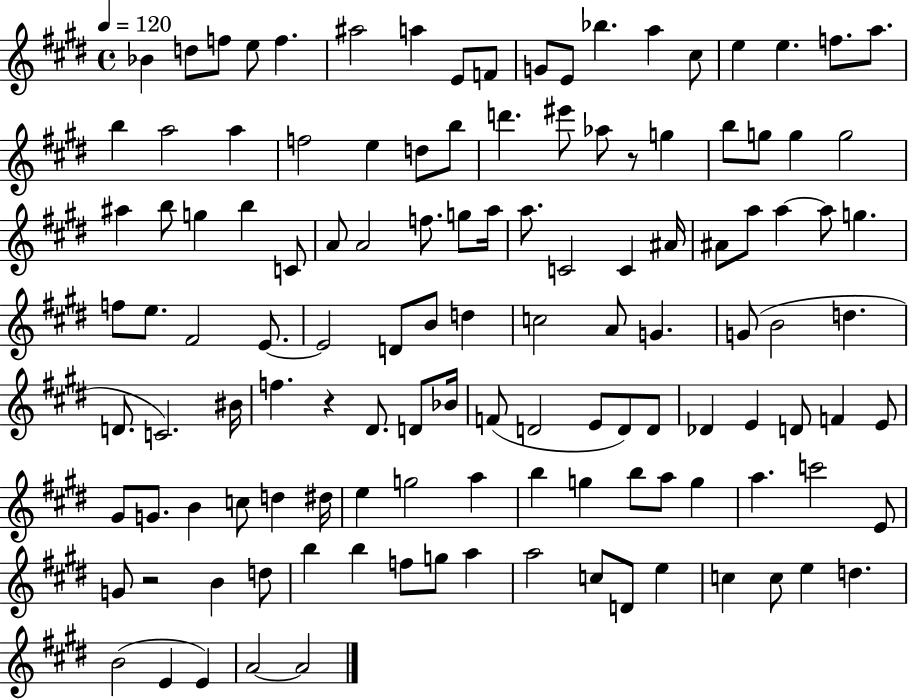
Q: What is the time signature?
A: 4/4